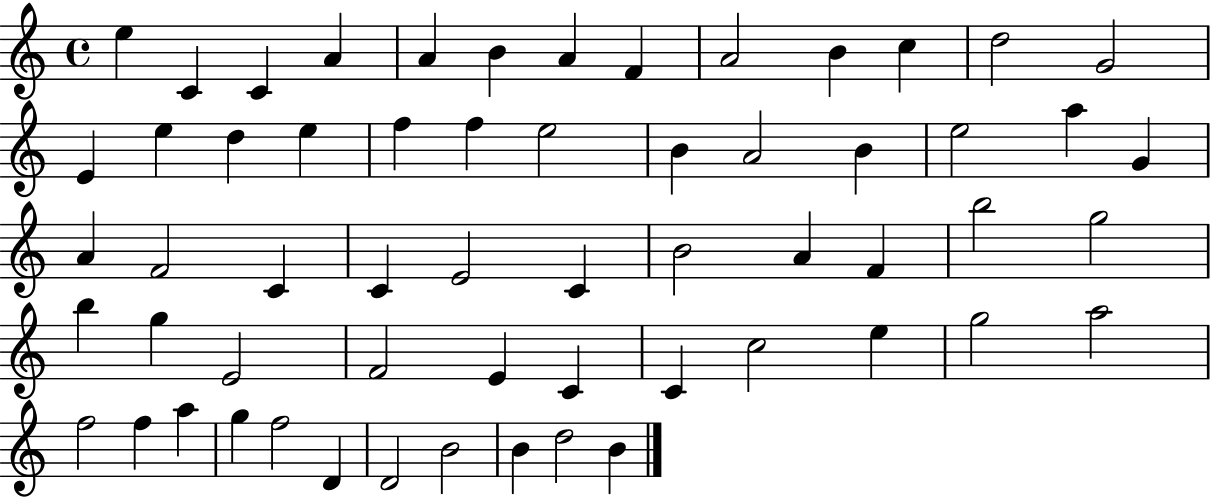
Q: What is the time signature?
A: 4/4